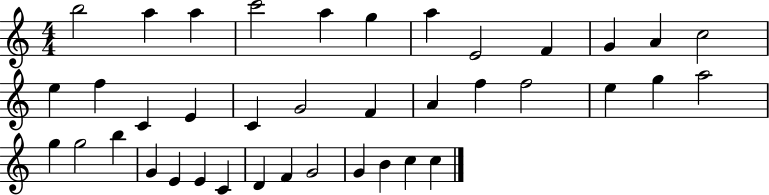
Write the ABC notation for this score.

X:1
T:
M:4/4
L:1/8
K:C
b4 a2 a2 | c'4 a2 g2 | a2 E4 F2 | G2 A2 c4 |
e2 f2 C2 E2 | C2 G4 F2 | A2 f2 f4 | e2 g2 a4 |
g2 g4 b2 | G2 E2 E2 C2 | D2 F2 G4 | G2 B2 c2 c2 |]